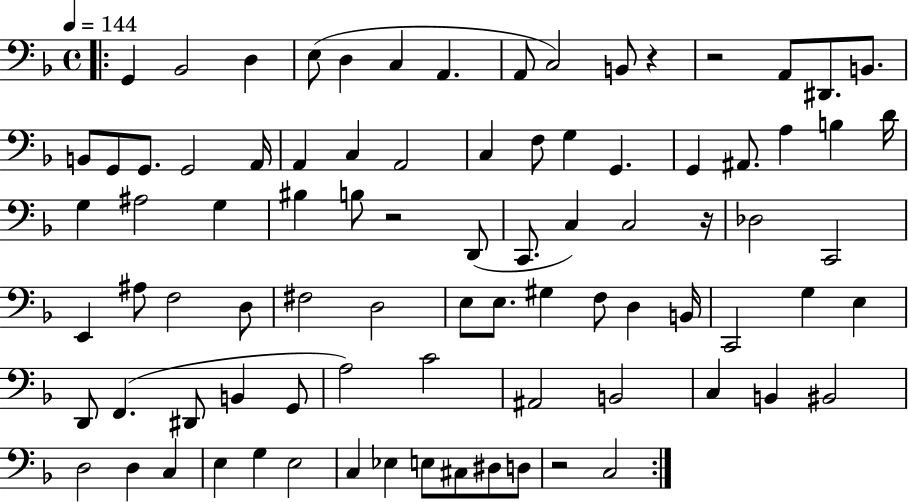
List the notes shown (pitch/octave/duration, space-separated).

G2/q Bb2/h D3/q E3/e D3/q C3/q A2/q. A2/e C3/h B2/e R/q R/h A2/e D#2/e. B2/e. B2/e G2/e G2/e. G2/h A2/s A2/q C3/q A2/h C3/q F3/e G3/q G2/q. G2/q A#2/e. A3/q B3/q D4/s G3/q A#3/h G3/q B#3/q B3/e R/h D2/e C2/e. C3/q C3/h R/s Db3/h C2/h E2/q A#3/e F3/h D3/e F#3/h D3/h E3/e E3/e. G#3/q F3/e D3/q B2/s C2/h G3/q E3/q D2/e F2/q. D#2/e B2/q G2/e A3/h C4/h A#2/h B2/h C3/q B2/q B#2/h D3/h D3/q C3/q E3/q G3/q E3/h C3/q Eb3/q E3/e C#3/e D#3/e D3/e R/h C3/h